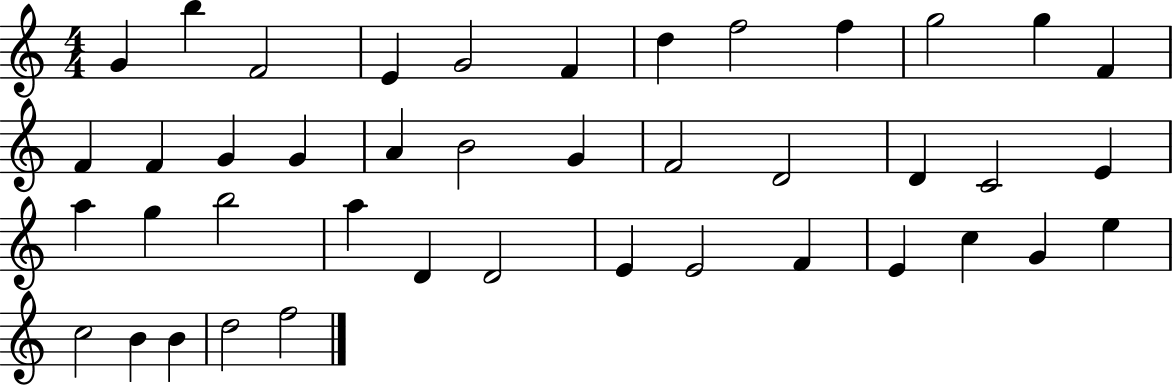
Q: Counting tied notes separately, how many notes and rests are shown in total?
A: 42